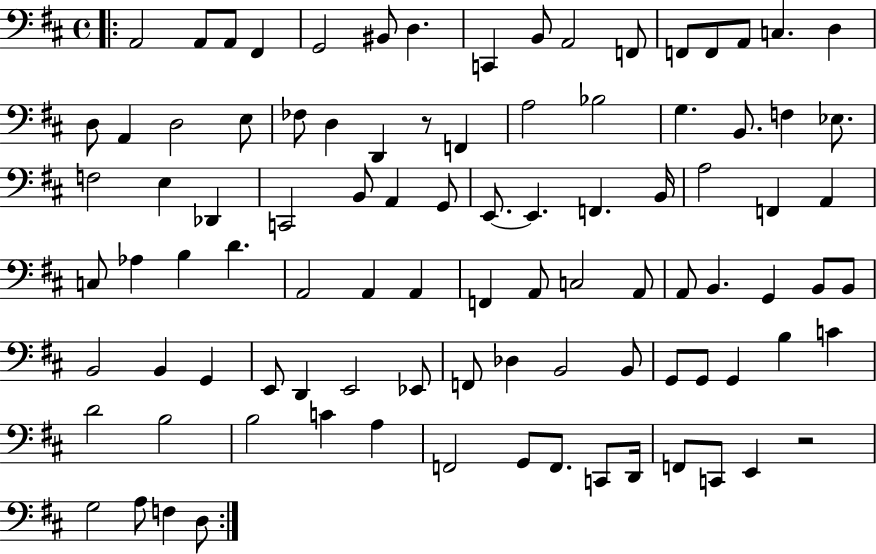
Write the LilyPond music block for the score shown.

{
  \clef bass
  \time 4/4
  \defaultTimeSignature
  \key d \major
  \repeat volta 2 { \bar ".|:" a,2 a,8 a,8 fis,4 | g,2 bis,8 d4. | c,4 b,8 a,2 f,8 | f,8 f,8 a,8 c4. d4 | \break d8 a,4 d2 e8 | fes8 d4 d,4 r8 f,4 | a2 bes2 | g4. b,8. f4 ees8. | \break f2 e4 des,4 | c,2 b,8 a,4 g,8 | e,8.~ e,4. f,4. b,16 | a2 f,4 a,4 | \break c8 aes4 b4 d'4. | a,2 a,4 a,4 | f,4 a,8 c2 a,8 | a,8 b,4. g,4 b,8 b,8 | \break b,2 b,4 g,4 | e,8 d,4 e,2 ees,8 | f,8 des4 b,2 b,8 | g,8 g,8 g,4 b4 c'4 | \break d'2 b2 | b2 c'4 a4 | f,2 g,8 f,8. c,8 d,16 | f,8 c,8 e,4 r2 | \break g2 a8 f4 d8 | }
}